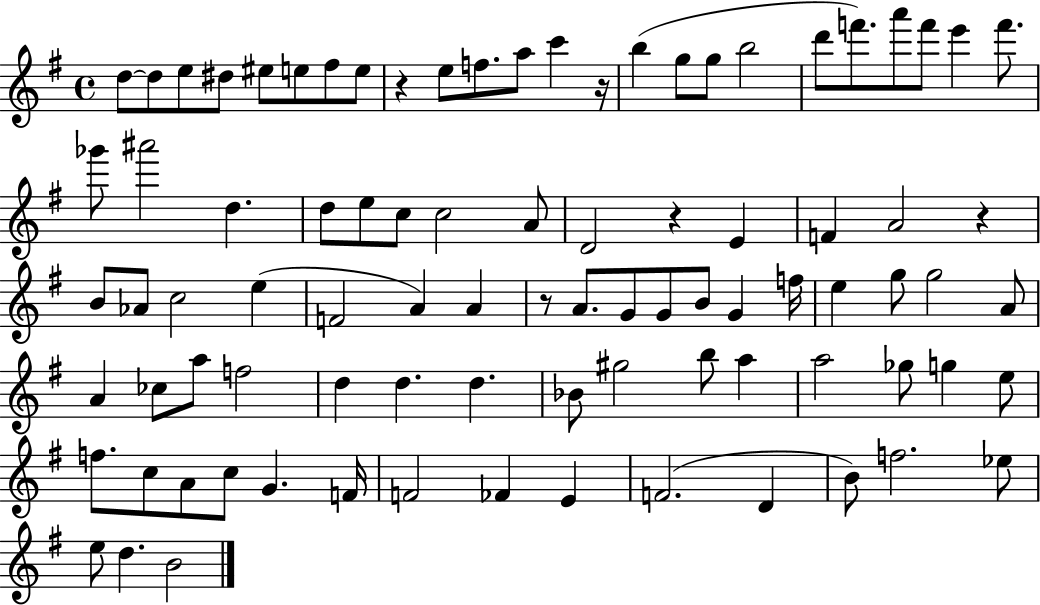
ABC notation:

X:1
T:
M:C
L:1/8
K:G
d- d e ^d ^e =e f =e | z2 e =f3/2 a c'2 z/2 | (b2 g g b4 | d' =f'3/2) a' =f' e'2 =f'3/2 |
_g' ^a'4 d3 | d e c c4 A | D4 z2 E2 | =F2 A4 z2 |
B _A c4 (e2 | =F4 A2) A2 | z A3/2 G G B G2 =f/2 | e2 g g4 A |
A2 _c a =f4 | d2 d3 d3 | _B ^g4 =b a2 | a4 _g =g2 e |
=f3/2 c A c G3 =F/2 | =F4 _F2 E2 | (=F6 D2 | B) =f6 _e |
e d3 B4 |]